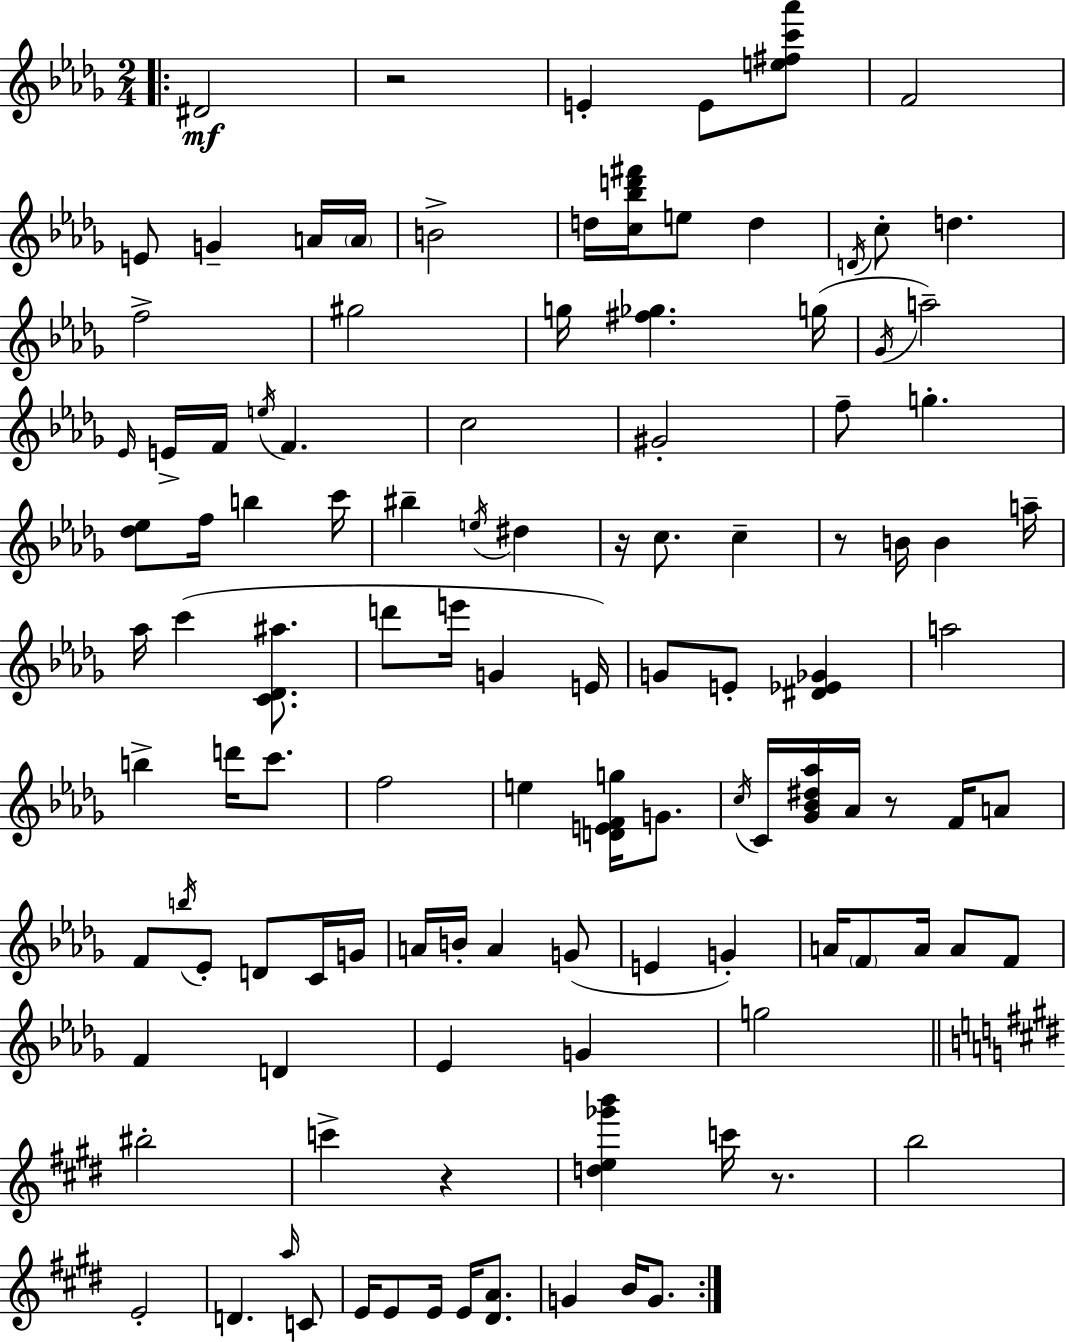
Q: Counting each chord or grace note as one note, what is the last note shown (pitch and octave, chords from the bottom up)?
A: G4